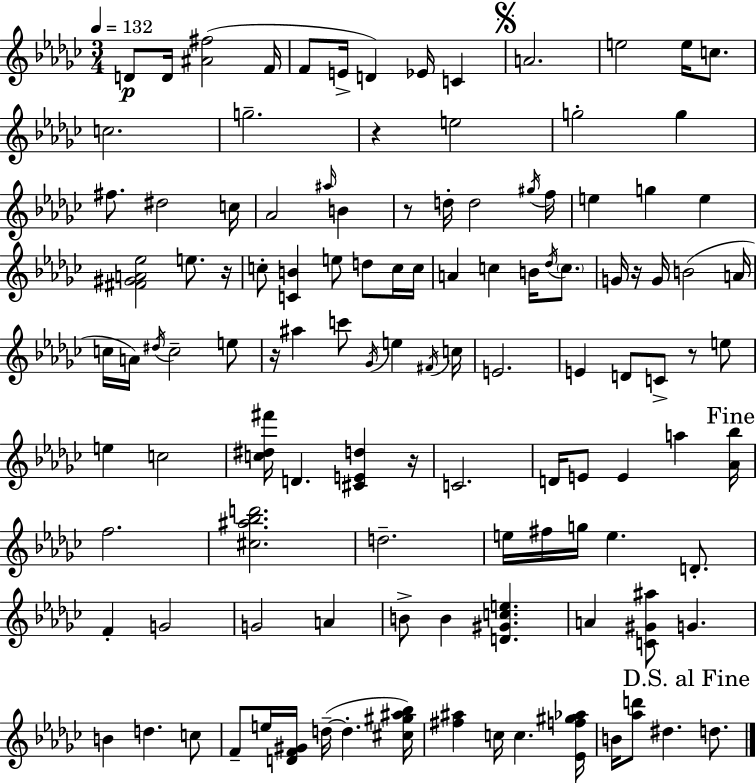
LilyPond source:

{
  \clef treble
  \numericTimeSignature
  \time 3/4
  \key ees \minor
  \tempo 4 = 132
  d'8\p d'16 <ais' fis''>2( f'16 | f'8 e'16-> d'4) ees'16 c'4 | \mark \markup { \musicglyph "scripts.segno" } a'2. | e''2 e''16 c''8. | \break c''2. | g''2.-- | r4 e''2 | g''2-. g''4 | \break fis''8. dis''2 c''16 | aes'2 \grace { ais''16 } b'4 | r8 d''16-. d''2 \acciaccatura { gis''16 } f''16 | e''4 g''4 e''4 | \break <fis' gis' a' ees''>2 e''8. r16 | c''8-. <c' b'>4 e''8 d''8 c''16 c''16 | a'4 c''4 b'16 \acciaccatura { des''16 } \parenthesize c''8. | g'16 r16 g'16 b'2( a'16 | \break c''16 a'16) \acciaccatura { dis''16 } c''2-- e''8 | r16 ais''4 c'''8 \acciaccatura { ges'16 } e''4 \acciaccatura { fis'16 } c''16 | e'2. | e'4 d'8 c'8-> r8 e''8 | \break e''4 c''2 | <c'' dis'' fis'''>16 d'4. <cis' e' d''>4 r16 | c'2. | d'16 e'8 e'4 a''4 <aes' bes''>16 | \break \once \override Score.RehearsalMark.break-visibility = #begin-of-line-invisible \once \override Score.RehearsalMark.self-alignment-X = #RIGHT \mark "Fine" f''2. | <cis'' ais'' bes'' d'''>2. | d''2.-- | e''16 fis''16 g''16 e''4. d'8.-. | \break f'4-. g'2 | g'2 a'4 | b'8-> b'4 <d' gis' c'' e''>4. | a'4 <c' gis' ais''>8 g'4. | \break b'4 d''4. c''8 | f'8-- e''16 <d' f' gis'>16 d''16--~( d''4.-. <cis'' gis'' ais'' bes''>16) | <fis'' ais''>4 c''16 c''4. <ees' f'' gis'' aes''>16 | b'16 <aes'' d'''>8 dis''4. d''8. | \break \once \override Score.RehearsalMark.break-visibility = #begin-of-line-invisible \once \override Score.RehearsalMark.self-alignment-X = #RIGHT \mark "D.S. al Fine" \bar "|."
}